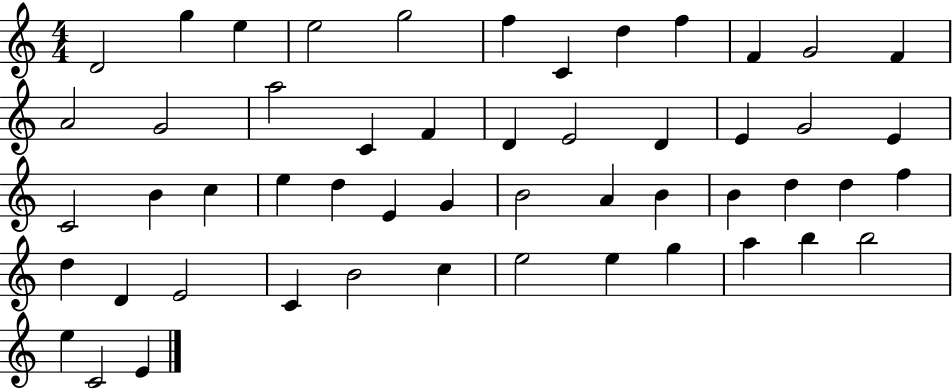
{
  \clef treble
  \numericTimeSignature
  \time 4/4
  \key c \major
  d'2 g''4 e''4 | e''2 g''2 | f''4 c'4 d''4 f''4 | f'4 g'2 f'4 | \break a'2 g'2 | a''2 c'4 f'4 | d'4 e'2 d'4 | e'4 g'2 e'4 | \break c'2 b'4 c''4 | e''4 d''4 e'4 g'4 | b'2 a'4 b'4 | b'4 d''4 d''4 f''4 | \break d''4 d'4 e'2 | c'4 b'2 c''4 | e''2 e''4 g''4 | a''4 b''4 b''2 | \break e''4 c'2 e'4 | \bar "|."
}